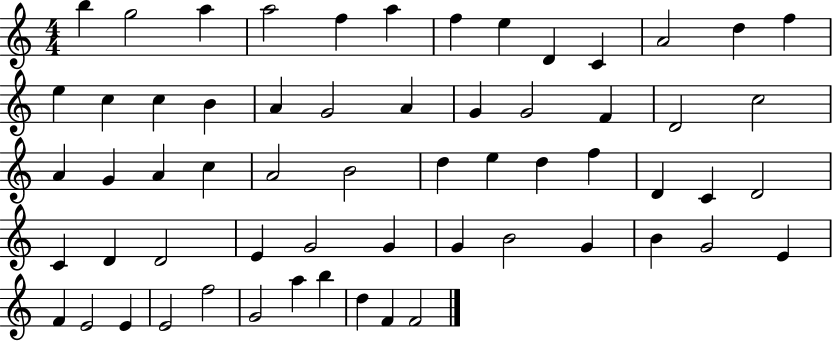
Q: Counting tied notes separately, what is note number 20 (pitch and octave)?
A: A4